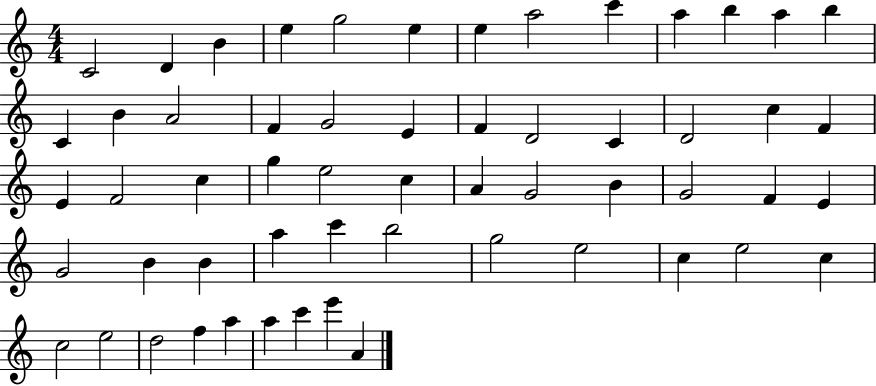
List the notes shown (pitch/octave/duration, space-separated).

C4/h D4/q B4/q E5/q G5/h E5/q E5/q A5/h C6/q A5/q B5/q A5/q B5/q C4/q B4/q A4/h F4/q G4/h E4/q F4/q D4/h C4/q D4/h C5/q F4/q E4/q F4/h C5/q G5/q E5/h C5/q A4/q G4/h B4/q G4/h F4/q E4/q G4/h B4/q B4/q A5/q C6/q B5/h G5/h E5/h C5/q E5/h C5/q C5/h E5/h D5/h F5/q A5/q A5/q C6/q E6/q A4/q